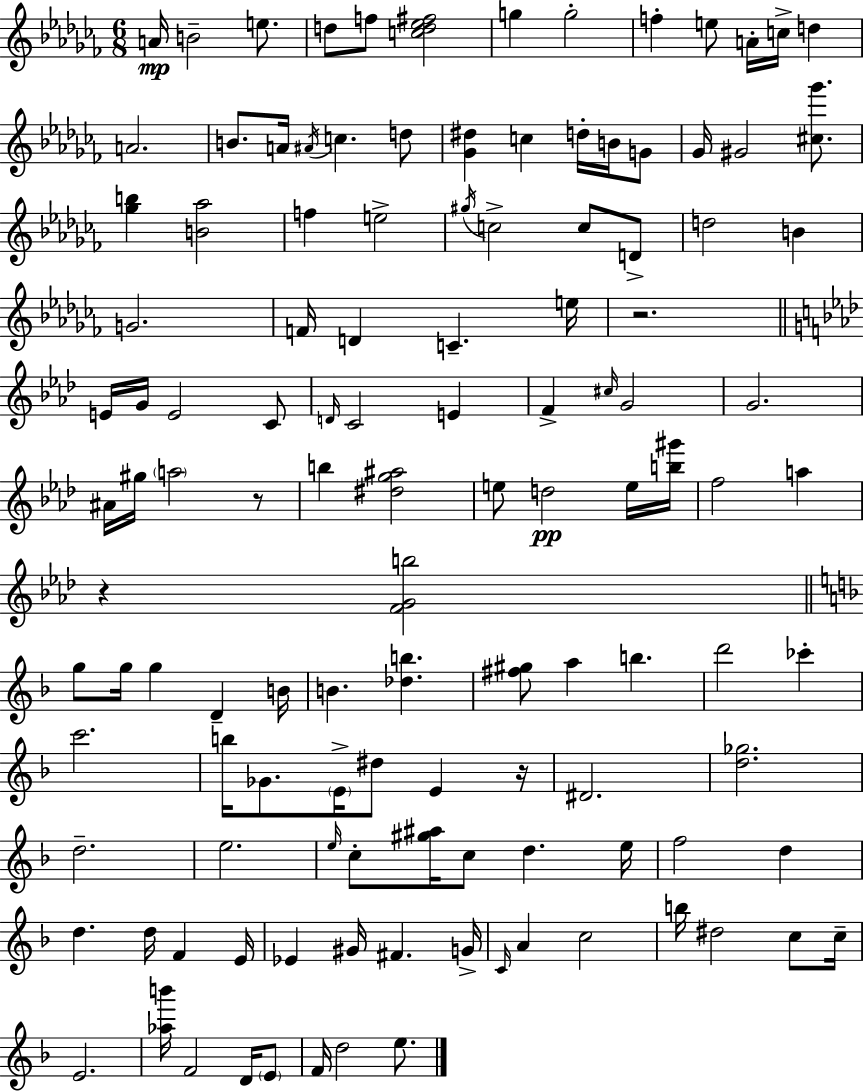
X:1
T:
M:6/8
L:1/8
K:Abm
!mp!=A/2 !tenuto!=B4 =e3/2 | =d =f [=c=de^f]4 | =g2 .=g4 | .=f2 =e .=A/2 !accent!=c/2 =d2 |
=A6 | =B3/2 =A/2 {/^A/2} =c3 =d | [G^d]2 =c2 .=d/2 =B/2 =G | G/2 ^G4 [^c_g']3/2 |
[g=b]2 [=Ba]4 | =f2 !accent!=e4 | {/^g/2} !accent!=c4 =c !accent!=D | =d4 =B2 |
=G6 | =F/2 =D2 !tenuto!=C3 =e/2 | z6 ||
K:Ab
=E/2 G/2 =E4 C | {=D/2} C4 =E2 | !accent!F2 {^c/2} G4 | G6 |
^A/2 ^g/2 =a4 z | =b2 [^dg^a]4 | =e !pp!=d4 =e/2 [=b^g']/2 | f4 =a2 |
z2 [FG=b]4 ||
K:Dm
g g/2 g2 !tenuto!D2 =B/2 | =B3 [_d=b]3 | [^f^g] a2 =b3 | d'4 ._c'2 |
c'6 | =b/2 _G3/2 !accent!E/2 ^d E2 z/2 | ^D6 | [d_g]6 |
!tenuto!d6 | e6 | {e/2} .c [^g^a]/2 c d3 e/2 | f4 d2 |
d3 d/2 F2 E/2 | _E2 ^G/2 ^F3 !accent!=G/2 | {C/2} A2 c4 | =b/2 ^d4 c !tenuto!c/2 |
E6 | [_a=b']/2 F4 D/2 E | F/2 d4 e3/2 |]